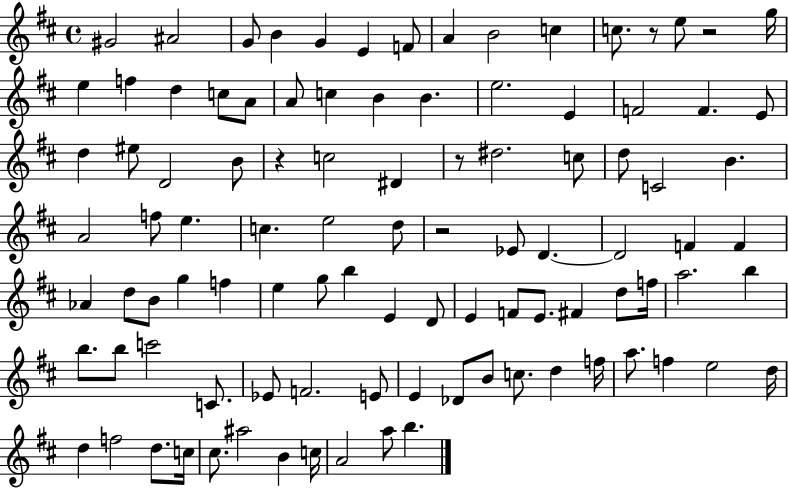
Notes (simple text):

G#4/h A#4/h G4/e B4/q G4/q E4/q F4/e A4/q B4/h C5/q C5/e. R/e E5/e R/h G5/s E5/q F5/q D5/q C5/e A4/e A4/e C5/q B4/q B4/q. E5/h. E4/q F4/h F4/q. E4/e D5/q E#5/e D4/h B4/e R/q C5/h D#4/q R/e D#5/h. C5/e D5/e C4/h B4/q. A4/h F5/e E5/q. C5/q. E5/h D5/e R/h Eb4/e D4/q. D4/h F4/q F4/q Ab4/q D5/e B4/e G5/q F5/q E5/q G5/e B5/q E4/q D4/e E4/q F4/e E4/e. F#4/q D5/e F5/s A5/h. B5/q B5/e. B5/e C6/h C4/e. Eb4/e F4/h. E4/e E4/q Db4/e B4/e C5/e. D5/q F5/s A5/e. F5/q E5/h D5/s D5/q F5/h D5/e. C5/s C#5/e. A#5/h B4/q C5/s A4/h A5/e B5/q.